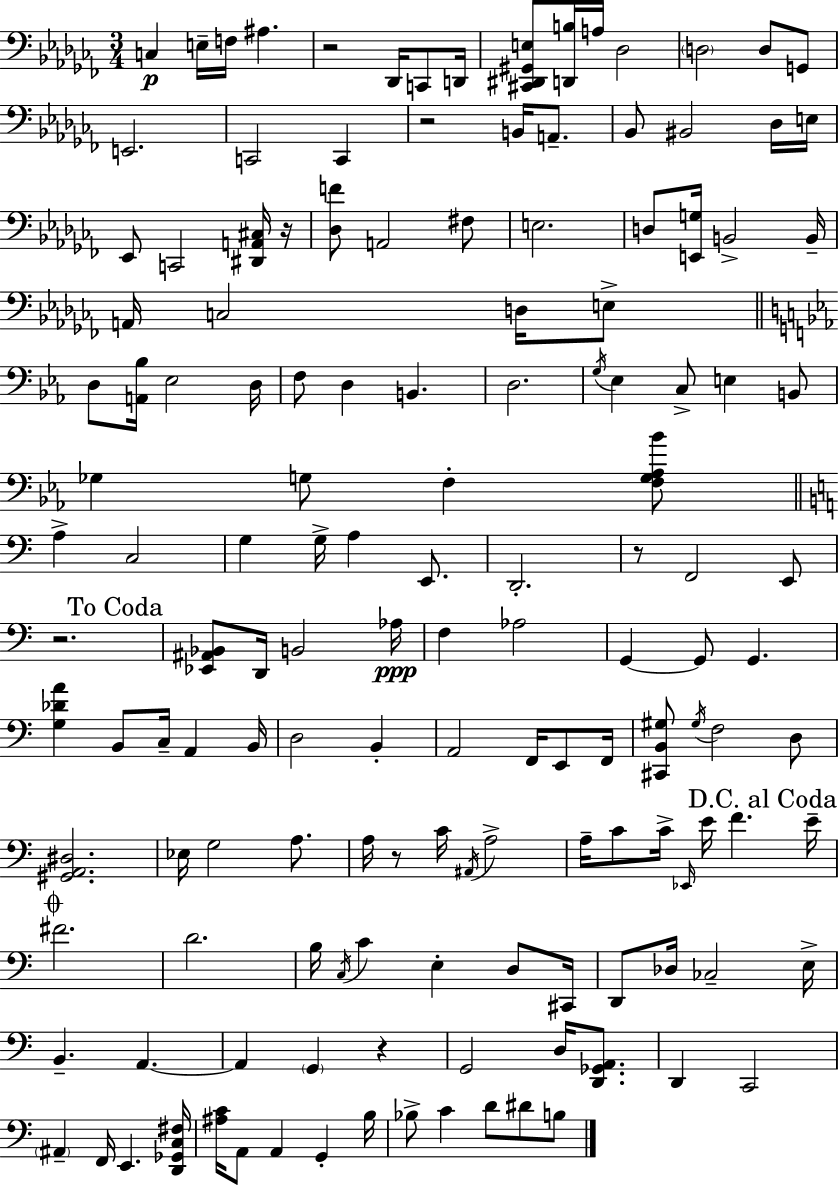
C3/q E3/s F3/s A#3/q. R/h Db2/s C2/e D2/s [C#2,D#2,G#2,E3]/e [D2,B3]/s A3/s Db3/h D3/h D3/e G2/e E2/h. C2/h C2/q R/h B2/s A2/e. Bb2/e B#2/h Db3/s E3/s Eb2/e C2/h [D#2,A2,C#3]/s R/s [Db3,F4]/e A2/h F#3/e E3/h. D3/e [E2,G3]/s B2/h B2/s A2/s C3/h D3/s E3/e D3/e [A2,Bb3]/s Eb3/h D3/s F3/e D3/q B2/q. D3/h. {G3/s} Eb3/q C3/e E3/q B2/e Gb3/q G3/e F3/q [F3,G3,Ab3,Bb4]/e A3/q C3/h G3/q G3/s A3/q E2/e. D2/h. R/e F2/h E2/e R/h. [Eb2,A#2,Bb2]/e D2/s B2/h Ab3/s F3/q Ab3/h G2/q G2/e G2/q. [G3,Db4,A4]/q B2/e C3/s A2/q B2/s D3/h B2/q A2/h F2/s E2/e F2/s [C#2,B2,G#3]/e {G#3/s} F3/h D3/e [G#2,A2,D#3]/h. Eb3/s G3/h A3/e. A3/s R/e C4/s {A#2/s} A3/h A3/s C4/e C4/s {Eb2/s} E4/s F4/q. E4/s F#4/h. D4/h. B3/s {C3/s} C4/q E3/q D3/e C#2/s D2/e Db3/s Cb3/h E3/s B2/q. A2/q. A2/q G2/q R/q G2/h D3/s [D2,Gb2,A2]/e. D2/q C2/h A#2/q F2/s E2/q. [D2,Gb2,C3,F#3]/s [A#3,C4]/s A2/e A2/q G2/q B3/s Bb3/e C4/q D4/e D#4/e B3/e